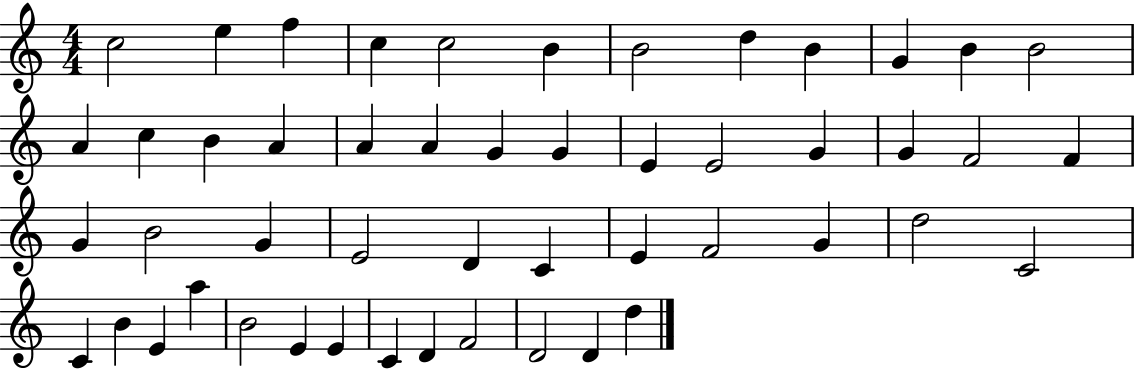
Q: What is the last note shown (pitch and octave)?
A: D5